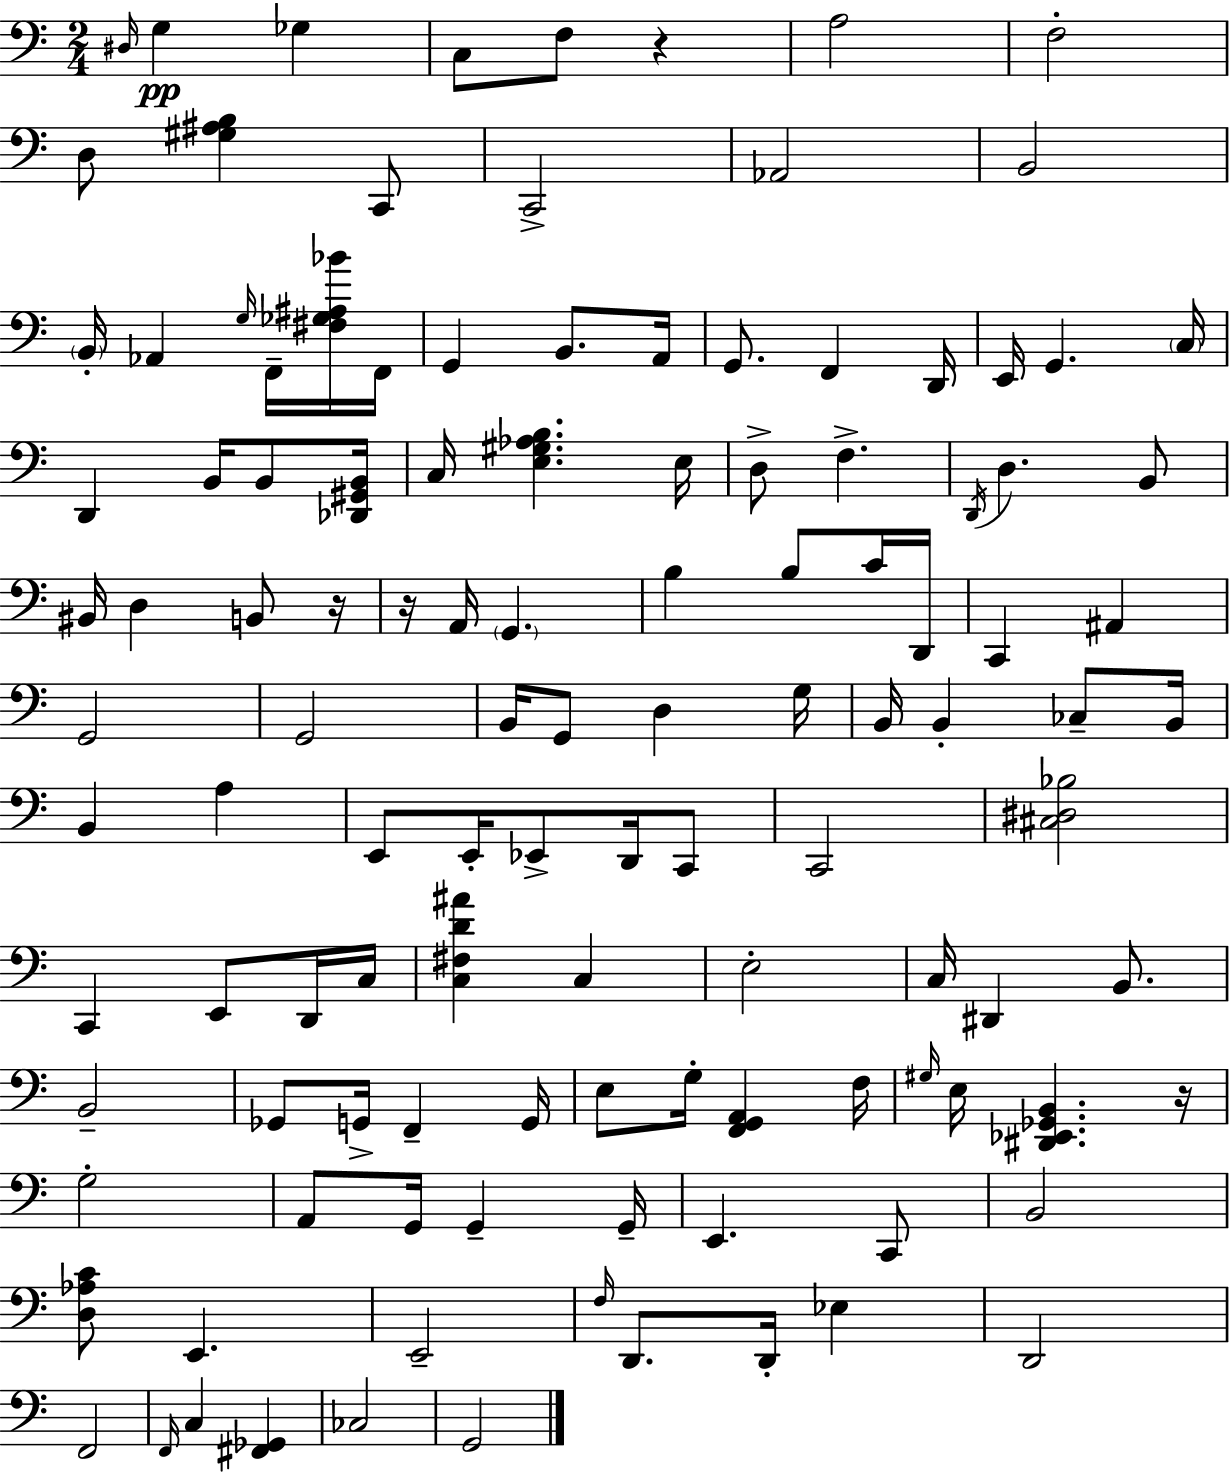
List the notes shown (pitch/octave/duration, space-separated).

{D#3/s} G3/q Gb3/q C3/e F3/e R/q A3/h F3/h D3/e [G#3,A#3,B3]/q C2/e C2/h Ab2/h B2/h B2/s Ab2/q {G3/s} F2/s [F#3,Gb3,A#3,Bb4]/s F2/s G2/q B2/e. A2/s G2/e. F2/q D2/s E2/s G2/q. C3/s D2/q B2/s B2/e [Db2,G#2,B2]/s C3/s [E3,G#3,Ab3,B3]/q. E3/s D3/e F3/q. {D2/s} D3/q. B2/e B#2/s D3/q B2/e R/s R/s A2/s G2/q. B3/q B3/e C4/s D2/s C2/q A#2/q G2/h G2/h B2/s G2/e D3/q G3/s B2/s B2/q Cb3/e B2/s B2/q A3/q E2/e E2/s Eb2/e D2/s C2/e C2/h [C#3,D#3,Bb3]/h C2/q E2/e D2/s C3/s [C3,F#3,D4,A#4]/q C3/q E3/h C3/s D#2/q B2/e. B2/h Gb2/e G2/s F2/q G2/s E3/e G3/s [F2,G2,A2]/q F3/s {G#3/s} E3/s [D#2,Eb2,Gb2,B2]/q. R/s G3/h A2/e G2/s G2/q G2/s E2/q. C2/e B2/h [D3,Ab3,C4]/e E2/q. E2/h {F3/s} D2/e. D2/s Eb3/q D2/h F2/h {F2/s} C3/q [F#2,Gb2]/q Cb3/h G2/h